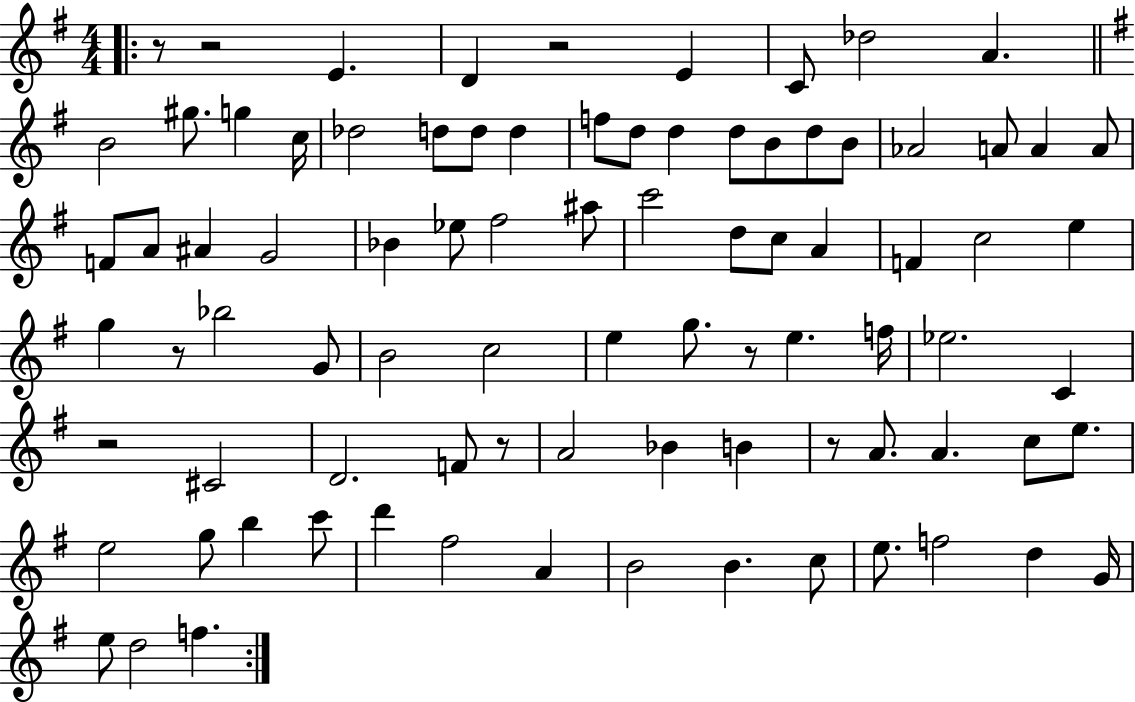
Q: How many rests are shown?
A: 8